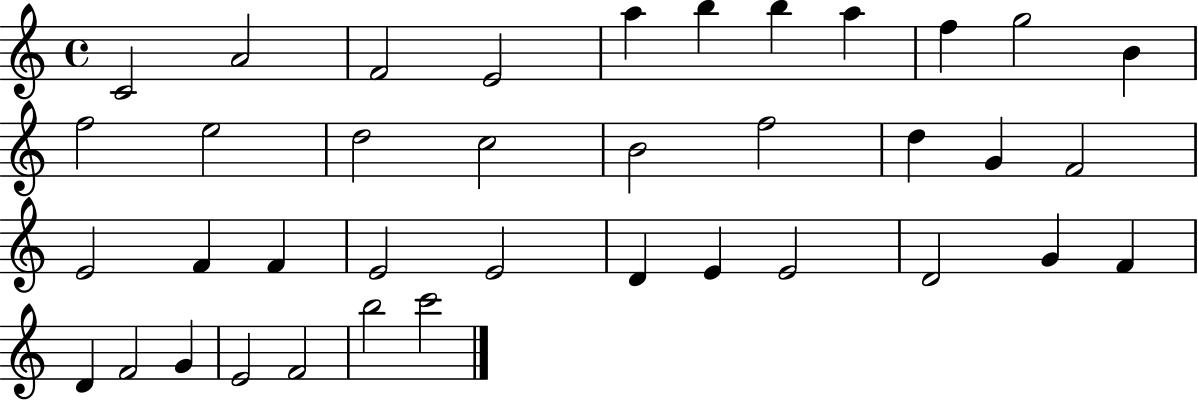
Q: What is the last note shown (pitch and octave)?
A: C6